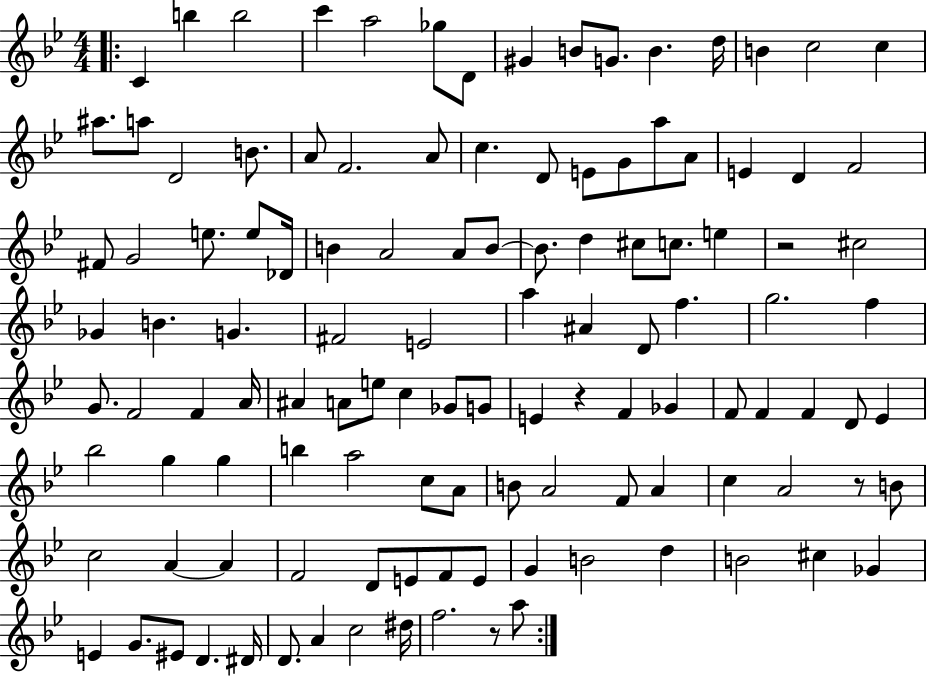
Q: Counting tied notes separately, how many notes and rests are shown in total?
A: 118